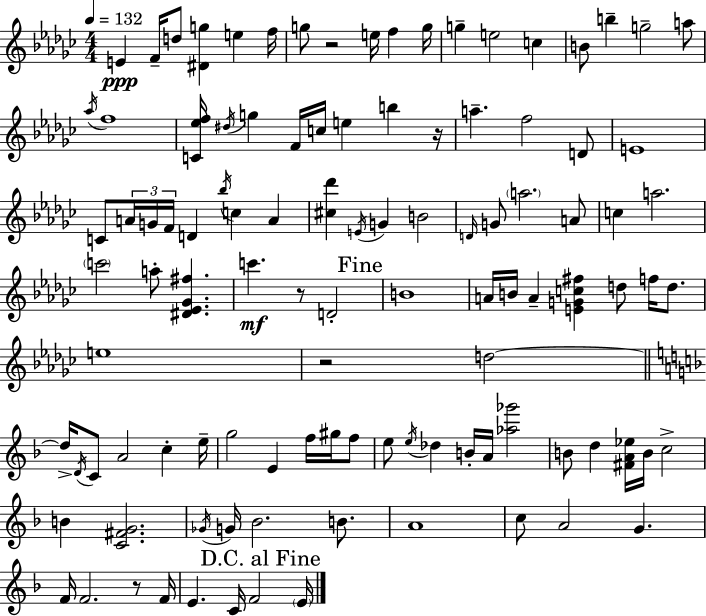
{
  \clef treble
  \numericTimeSignature
  \time 4/4
  \key ees \minor
  \tempo 4 = 132
  e'4\ppp f'16-- d''8 <dis' g''>4 e''4 f''16 | g''8 r2 e''16 f''4 g''16 | g''4-- e''2 c''4 | b'8 b''4-- g''2-- a''8 | \break \acciaccatura { aes''16 } f''1 | <c' ees'' f''>16 \acciaccatura { dis''16 } g''4 f'16 c''16 e''4 b''4 r16 | a''4.-- f''2 d'8 | e'1 | \break c'8 \tuplet 3/2 { a'16 g'16 f'16 } d'4 \acciaccatura { bes''16 } c''4 a'4 | <cis'' des'''>4 \acciaccatura { e'16 } g'4 b'2 | \grace { d'16 } g'8 \parenthesize a''2. a'8 | c''4 a''2. | \break \parenthesize c'''2 a''8-. <dis' ees' ges' fis''>4. | c'''4.\mf r8 d'2-. | \once \override Score.RehearsalMark.break-visibility = #begin-of-line-invisible \once \override Score.RehearsalMark.self-alignment-X = #RIGHT \mark "Fine" b'1 | a'16 b'16 a'4-- <e' g' c'' fis''>4 d''8 f''16 d''8. | \break e''1 | r2 d''2~ | \bar "||" \break \key f \major d''16-> \acciaccatura { d'16 } c'8 a'2 c''4-. e''16-- | g''2 e'4 f''16 gis''16 f''8 | e''8 \acciaccatura { e''16 } des''4 b'16-. a'16 <aes'' ges'''>2 | b'8 d''4 <fis' a' ees''>16 b'16 c''2-> | \break b'4 <c' fis' g'>2. | \acciaccatura { ges'16 } g'16 bes'2. b'8. | a'1 | c''8 a'2 g'4. | \break f'16 f'2. r8 f'16 | e'4. c'16 f'2 \parenthesize e'16 | \once \override Score.RehearsalMark.break-visibility = #begin-of-line-invisible \once \override Score.RehearsalMark.self-alignment-X = #RIGHT \mark "D.C. al Fine" \bar "|."
}